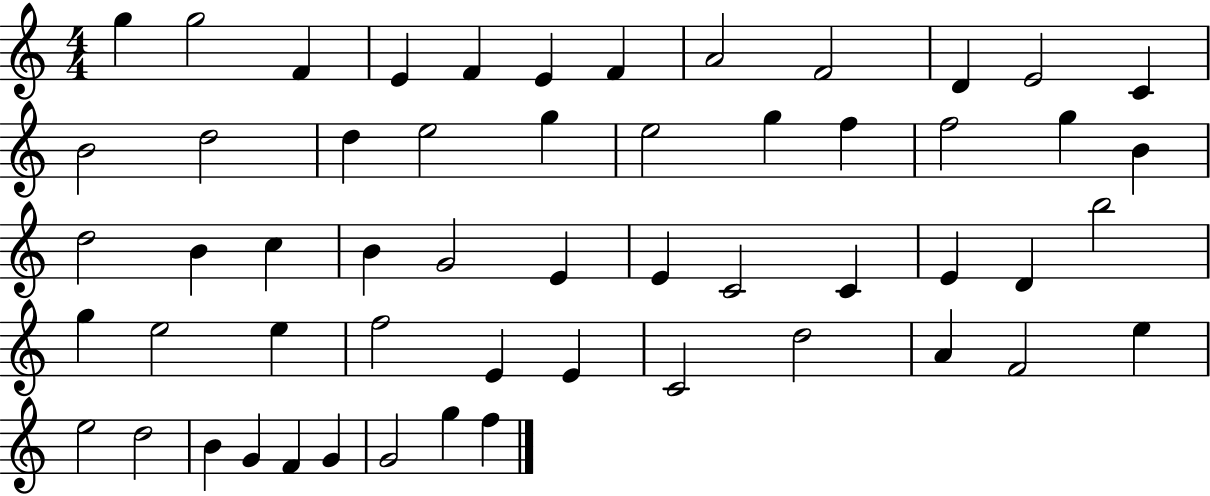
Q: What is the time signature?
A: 4/4